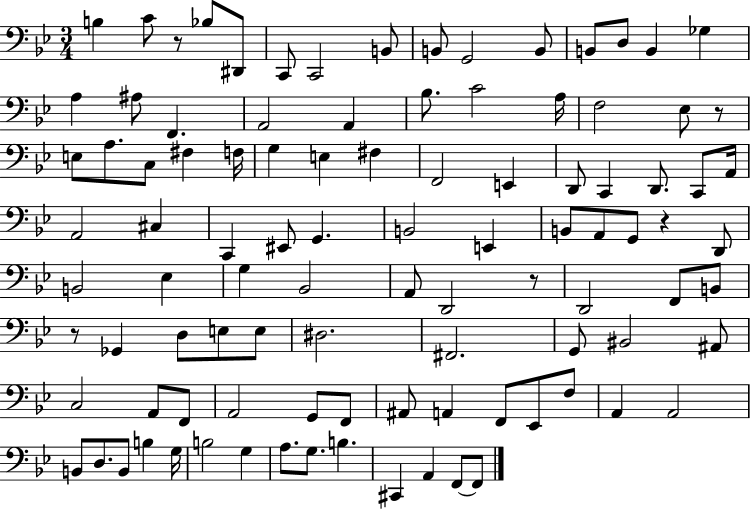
{
  \clef bass
  \numericTimeSignature
  \time 3/4
  \key bes \major
  b4 c'8 r8 bes8 dis,8 | c,8 c,2 b,8 | b,8 g,2 b,8 | b,8 d8 b,4 ges4 | \break a4 ais8 f,4. | a,2 a,4 | bes8. c'2 a16 | f2 ees8 r8 | \break e8 a8. c8 fis4 f16 | g4 e4 fis4 | f,2 e,4 | d,8 c,4 d,8. c,8 a,16 | \break a,2 cis4 | c,4 eis,8 g,4. | b,2 e,4 | b,8 a,8 g,8 r4 d,8 | \break b,2 ees4 | g4 bes,2 | a,8 d,2 r8 | d,2 f,8 b,8 | \break r8 ges,4 d8 e8 e8 | dis2. | fis,2. | g,8 bis,2 ais,8 | \break c2 a,8 f,8 | a,2 g,8 f,8 | ais,8 a,4 f,8 ees,8 f8 | a,4 a,2 | \break b,8 d8. b,8 b4 g16 | b2 g4 | a8. g8. b4. | cis,4 a,4 f,8~ f,8 | \break \bar "|."
}